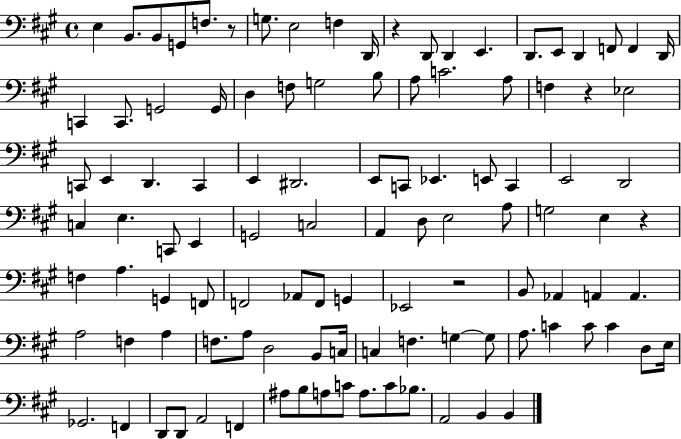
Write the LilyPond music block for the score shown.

{
  \clef bass
  \time 4/4
  \defaultTimeSignature
  \key a \major
  e4 b,8. b,8 g,8 f8. r8 | g8. e2 f4 d,16 | r4 d,8 d,4 e,4. | d,8. e,8 d,4 f,8 f,4 d,16 | \break c,4 c,8. g,2 g,16 | d4 f8 g2 b8 | a8 c'2. a8 | f4 r4 ees2 | \break c,8 e,4 d,4. c,4 | e,4 dis,2. | e,8 c,8 ees,4. e,8 c,4 | e,2 d,2 | \break c4 e4. c,8 e,4 | g,2 c2 | a,4 d8 e2 a8 | g2 e4 r4 | \break f4 a4. g,4 f,8 | f,2 aes,8 f,8 g,4 | ees,2 r2 | b,8 aes,4 a,4 a,4. | \break a2 f4 a4 | f8. a8 d2 b,8 c16 | c4 f4. g4~ g8 | a8. c'4 c'8 c'4 d8 e16 | \break ges,2. f,4 | d,8 d,8 a,2 f,4 | ais8 b8 a8 c'8 a8. c'8 bes8. | a,2 b,4 b,4 | \break \bar "|."
}